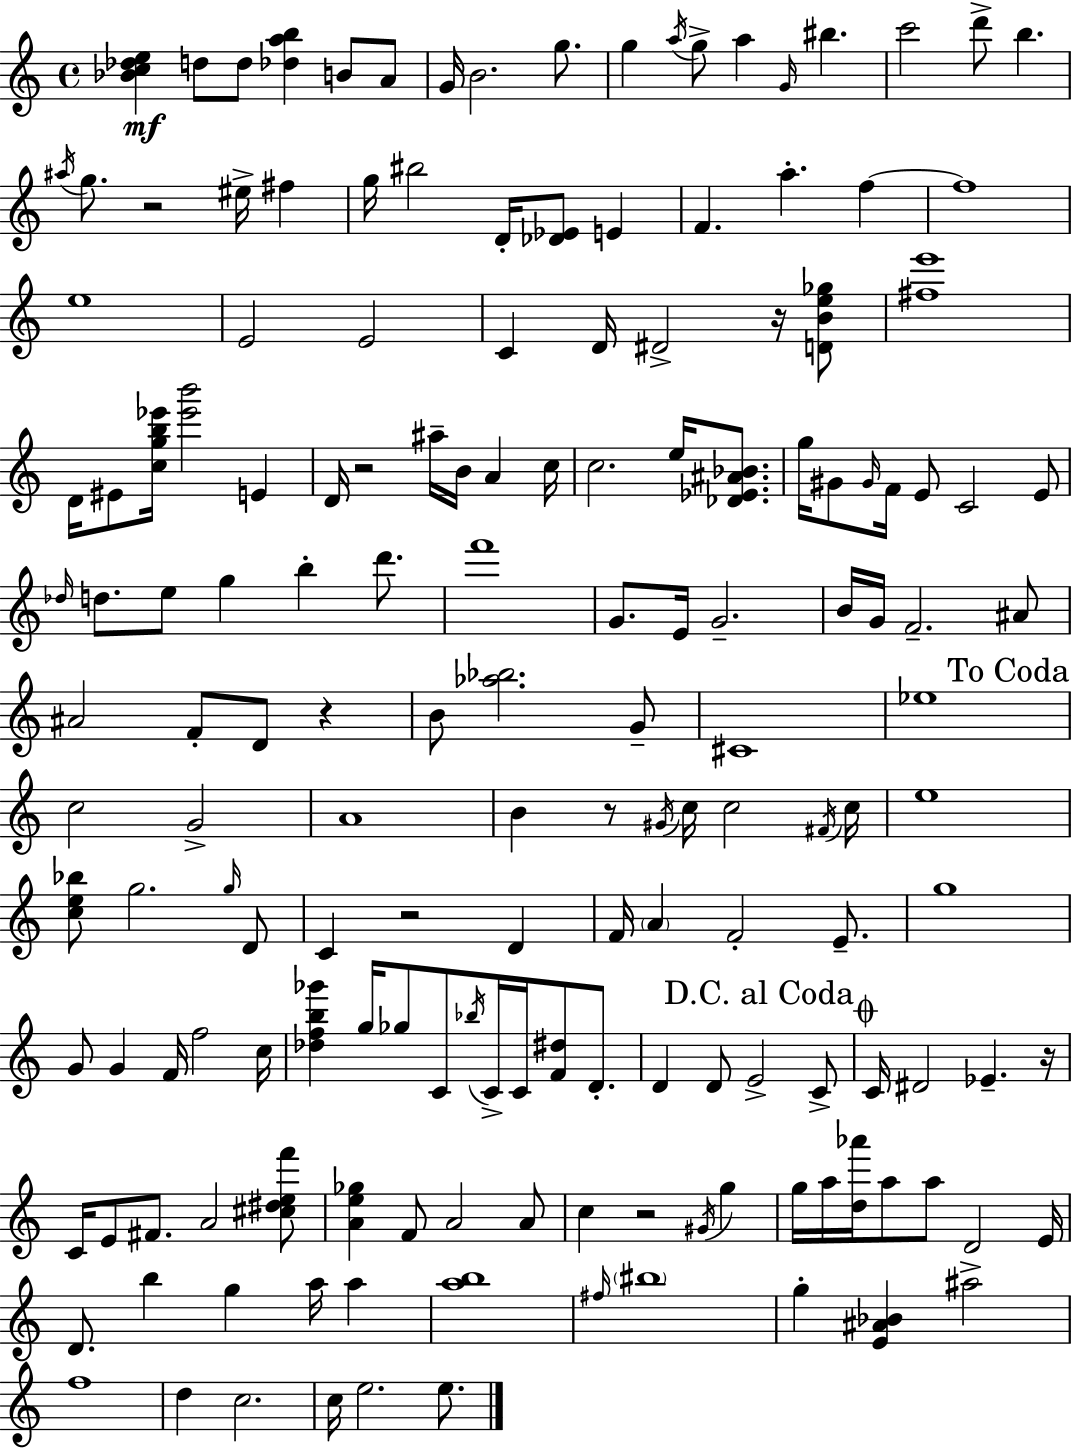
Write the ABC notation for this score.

X:1
T:
M:C
L:1/8
K:Am
!mf![_Bc_de]2 =d =d [_da=b]2 =B A | G/2 B6 g3/2 | g2 {/a/2} !accent!g a2 {G/2} ^b3 | c'4 !accent!d' b3 |
{/^a/2} g3/2 z4 !accent!^e/2 ^f2 | g/2 ^b4 .D/2 [_D_E] =E2 | F3 .a3 f2- | f8 |
e8 | E4 E4 | C2 D/2 !accent!^D4 z/2 [=DBe_g] | [^fe']8 |
D/2 ^E [cgb_e']/2 [_e'b']4 =E2 | D/2 z4 !tenuto!^a/2 B/2 =A2 c/2 | c6 e/2 [_D_E^A_B]3/2 | g/2 ^G {^G/2} F/2 E C4 E |
{_d/2} =d3/2 e g2 .b2 =d'3/2 | f'8 | G3/2 E/2 !tenuto!G6 | B/2 G/2 !tenuto!F6 ^A |
^A4 .F D z2 | B [_a_b]6 !tenuto!G | ^C8 | _e8 "^To Coda"|
c4 !accent!G4 | A8 | B2 z {/^G/2} c/2 c4 {/^F/2} c/2 | e8 |
[ce_b] g6 {g/2} D | C2 z4 D2 | F/2 A2 .F4 !tenuto!E3/2 | g8 |
G G2 F/2 f4 c/2 | [_dfb_g']2 =g/2 _g C {/_b/2} !accent!C/2 C/2 [F^d] .=D3/2 | D2 D !accent!E4 !accent!C "^D.C. al Coda"| !coda!C/2 ^D4 !tenuto!_E3 z/2 |
C/2 E ^F3/2 A4 [^c^de=f'] | [Ae_g]2 F A4 A | c2 z4 {/^G/2} =g2 | g/2 a/2 [d_a']/2 =a =a D4 E/2 |
D3/2 b2 g2 a/2 a2 | [ab]8 | {^f/2} ^b8 | .g2 [E^A_B]2 !accent!^a4 |
f8 | d2 c6 | c/2 e6 e3/2 |]